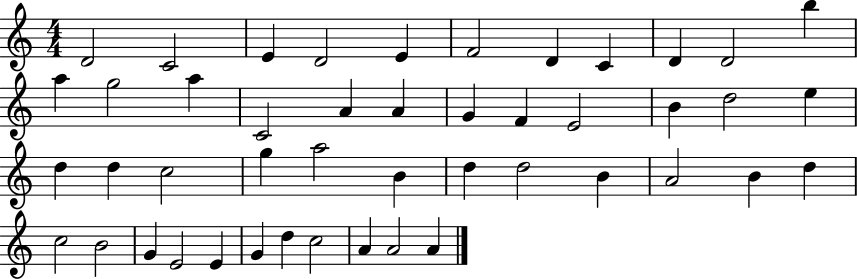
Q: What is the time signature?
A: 4/4